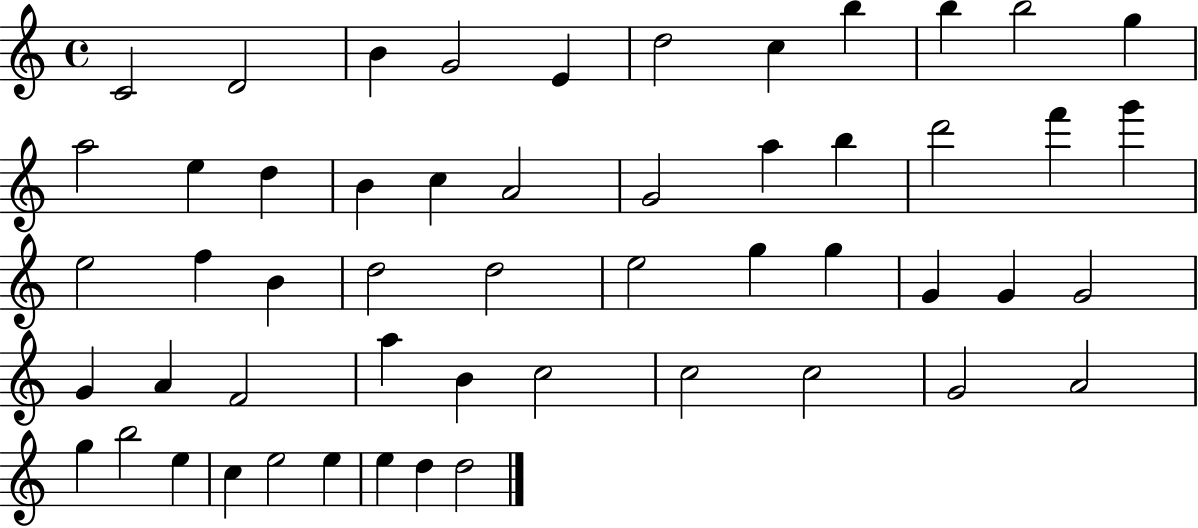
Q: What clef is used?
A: treble